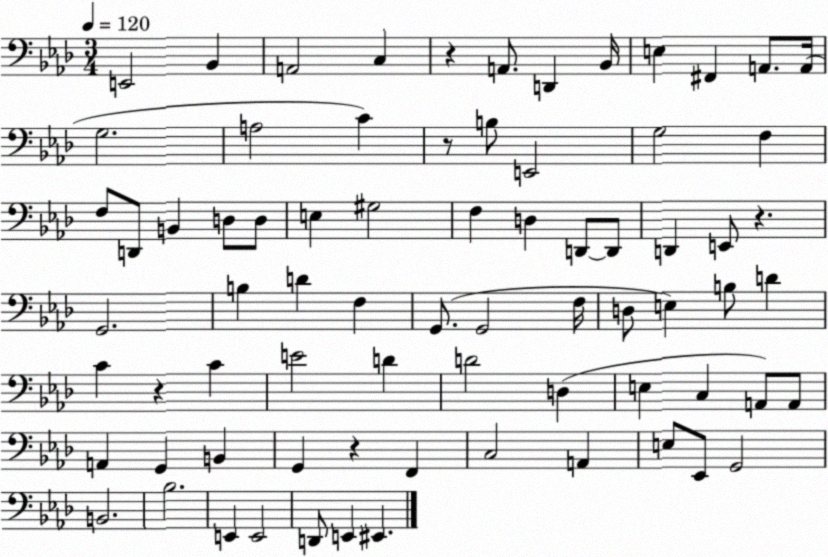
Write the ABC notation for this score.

X:1
T:
M:3/4
L:1/8
Q:1/4=120
K:Ab clef=bass
=E,,4 B,,2 | =A,,4 C,2 | z2 =A,,3/2 =D,,2 B,,/2 | =E,2 ^F,,2 =A,,3/2 (=A,,/2 |
G,6 | =A,4 C2) | z =B, =E,,4 | G,4 F,2 |
F, =D,, =B,,2 =D, =D, | =E,2 ^G,4 | F,2 =D,2 =D,,- =D,, | =D,,2 =E,, z3 |
G,,6 | =B,2 =D2 F,2 | (G,,3/2 G,,4 F,/2 | =D, =E,2) =B, =D2 |
C2 z2 C2 | =E4 =D2 | =D4 (=D,2 | =E,2 C,2 =A,,) =A,, |
=A,,2 G,,2 =B,,2 | G,,2 z2 F,,2 | C,4 =A,,2 | =E, _E,, G,,4 |
=B,,6 | B,6 | =E,,2 =E,,4 | =D,, =E,,2 ^E,,3 |]